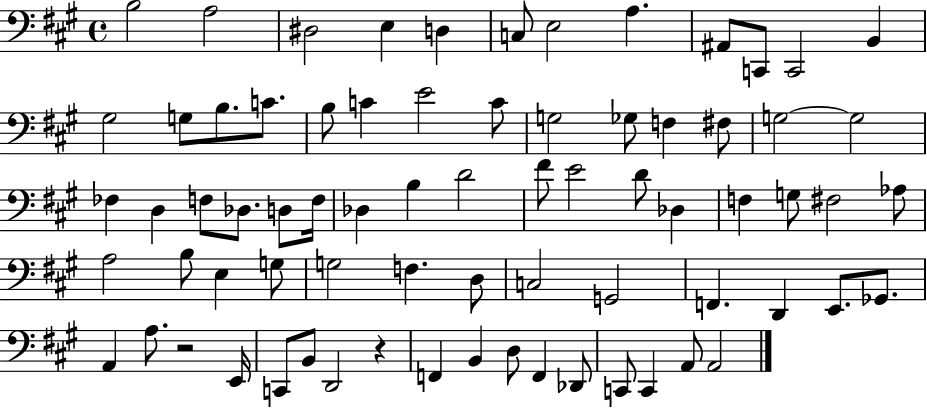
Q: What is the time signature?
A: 4/4